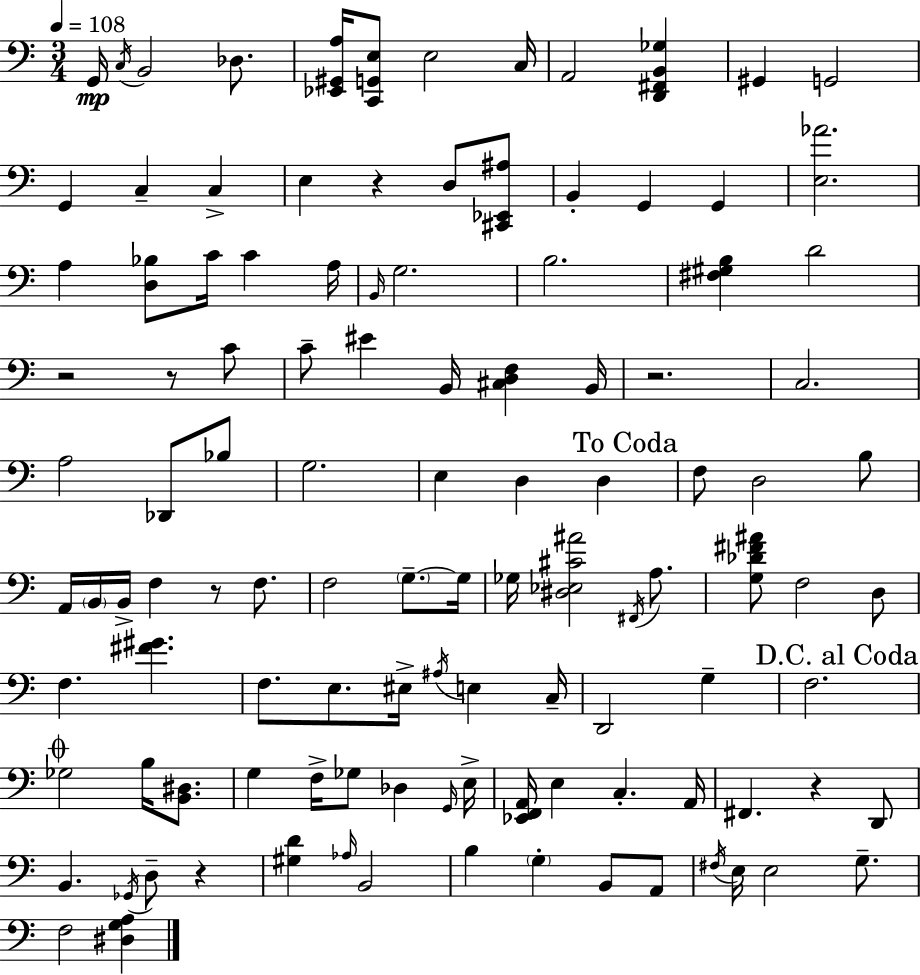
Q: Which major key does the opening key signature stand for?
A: C major